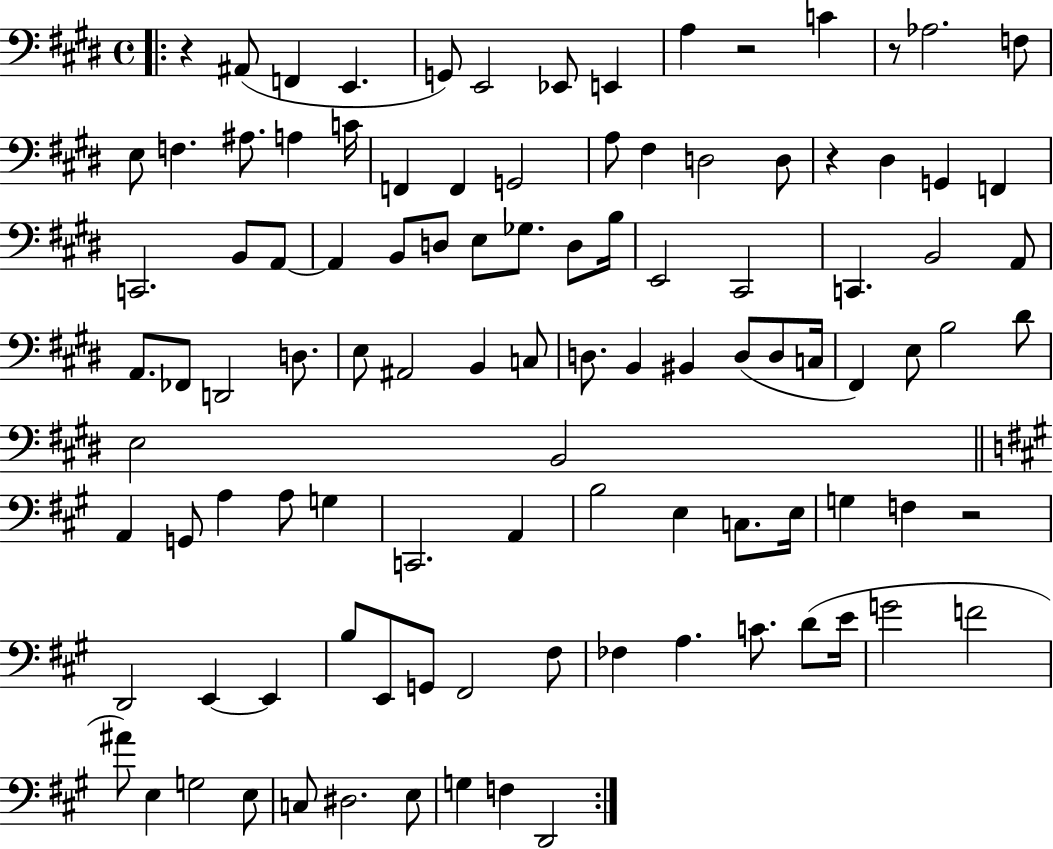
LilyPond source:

{
  \clef bass
  \time 4/4
  \defaultTimeSignature
  \key e \major
  \repeat volta 2 { \bar ".|:" r4 ais,8( f,4 e,4. | g,8) e,2 ees,8 e,4 | a4 r2 c'4 | r8 aes2. f8 | \break e8 f4. ais8. a4 c'16 | f,4 f,4 g,2 | a8 fis4 d2 d8 | r4 dis4 g,4 f,4 | \break c,2. b,8 a,8~ | a,4 b,8 d8 e8 ges8. d8 b16 | e,2 cis,2 | c,4. b,2 a,8 | \break a,8. fes,8 d,2 d8. | e8 ais,2 b,4 c8 | d8. b,4 bis,4 d8( d8 c16 | fis,4) e8 b2 dis'8 | \break e2 b,2 | \bar "||" \break \key a \major a,4 g,8 a4 a8 g4 | c,2. a,4 | b2 e4 c8. e16 | g4 f4 r2 | \break d,2 e,4~ e,4 | b8 e,8 g,8 fis,2 fis8 | fes4 a4. c'8. d'8( e'16 | g'2 f'2 | \break ais'8) e4 g2 e8 | c8 dis2. e8 | g4 f4 d,2 | }
}